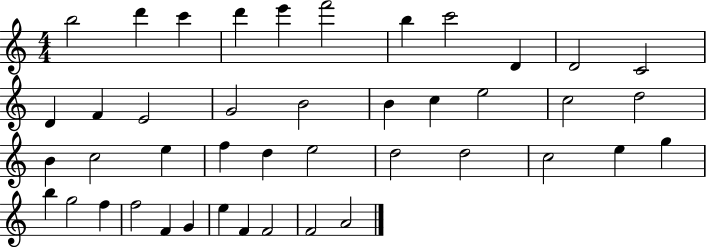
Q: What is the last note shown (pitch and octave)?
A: A4